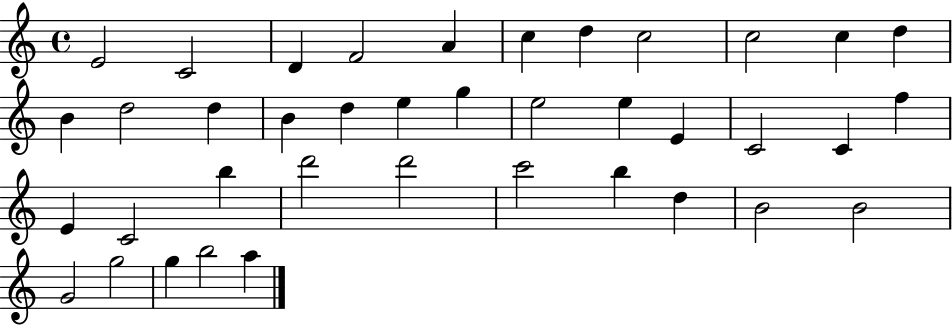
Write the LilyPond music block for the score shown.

{
  \clef treble
  \time 4/4
  \defaultTimeSignature
  \key c \major
  e'2 c'2 | d'4 f'2 a'4 | c''4 d''4 c''2 | c''2 c''4 d''4 | \break b'4 d''2 d''4 | b'4 d''4 e''4 g''4 | e''2 e''4 e'4 | c'2 c'4 f''4 | \break e'4 c'2 b''4 | d'''2 d'''2 | c'''2 b''4 d''4 | b'2 b'2 | \break g'2 g''2 | g''4 b''2 a''4 | \bar "|."
}